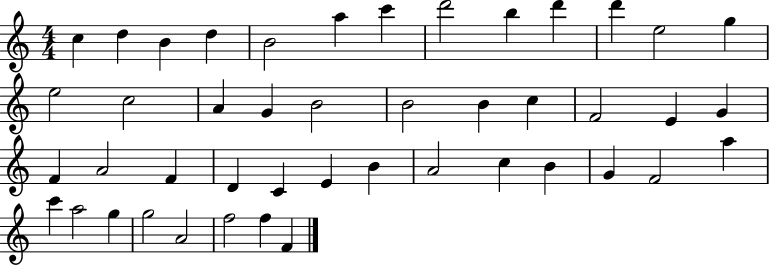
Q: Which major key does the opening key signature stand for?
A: C major